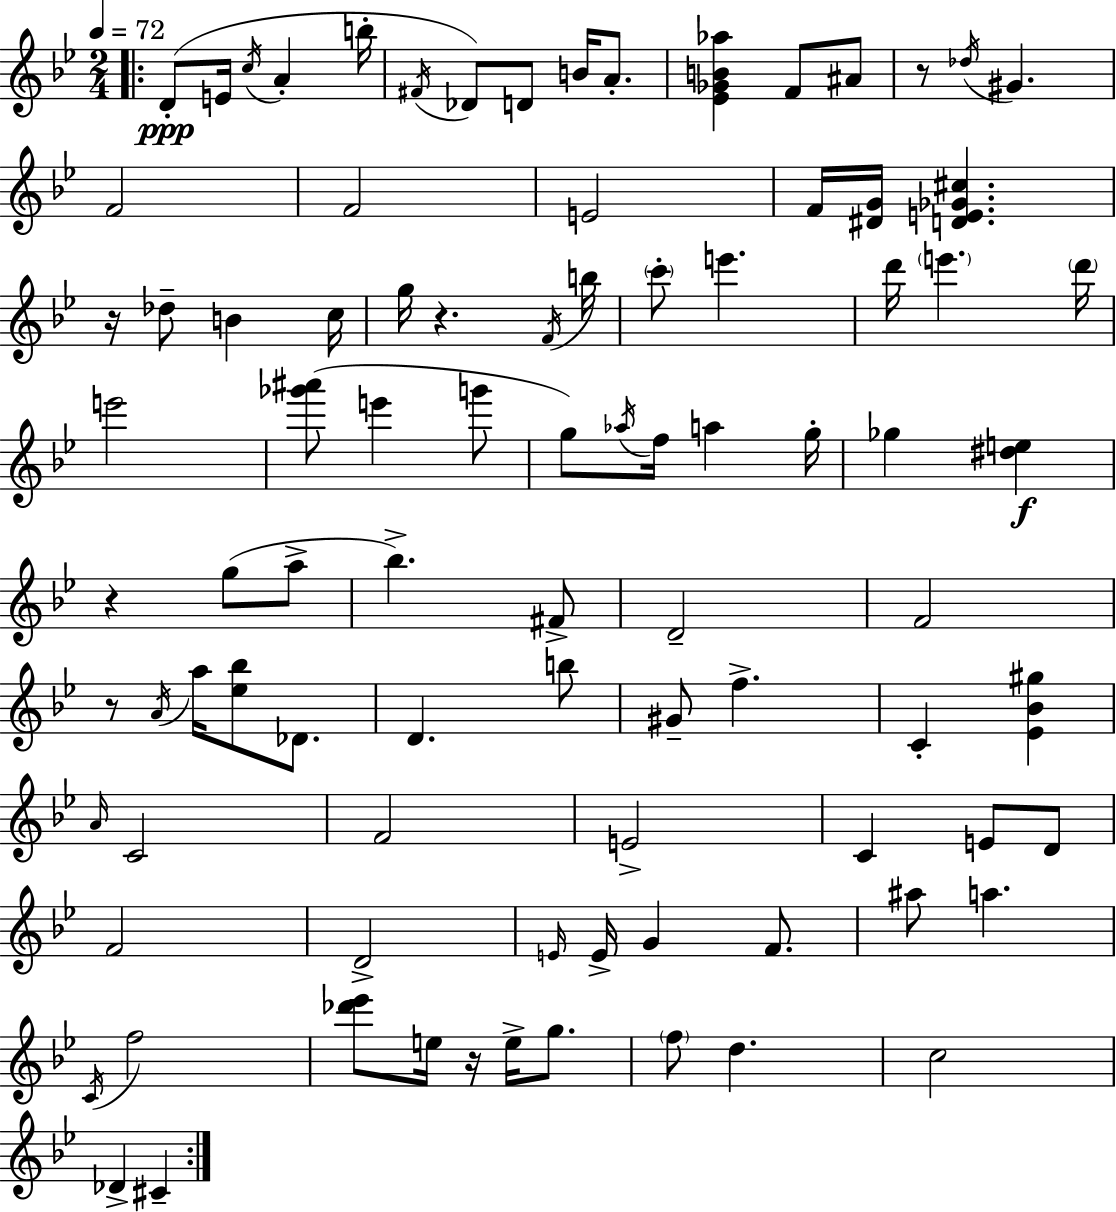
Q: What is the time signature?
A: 2/4